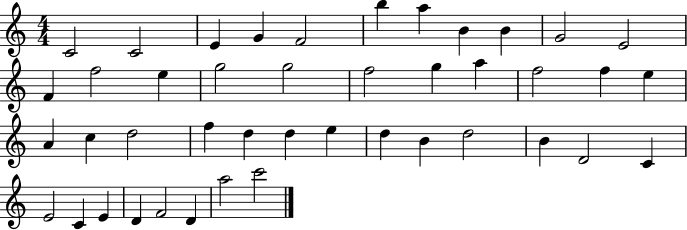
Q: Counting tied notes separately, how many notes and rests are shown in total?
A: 43